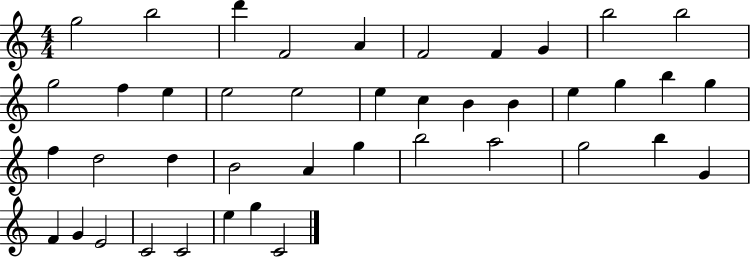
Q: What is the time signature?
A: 4/4